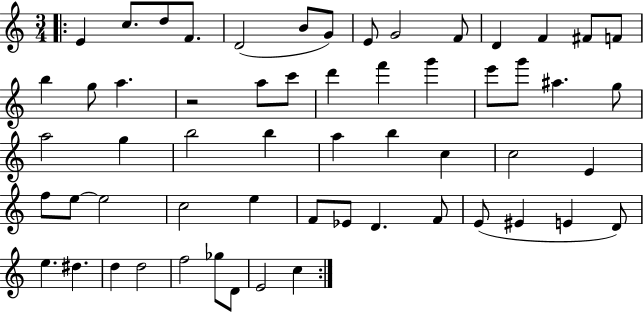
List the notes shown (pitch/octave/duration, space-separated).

E4/q C5/e. D5/e F4/e. D4/h B4/e G4/e E4/e G4/h F4/e D4/q F4/q F#4/e F4/e B5/q G5/e A5/q. R/h A5/e C6/e D6/q F6/q G6/q E6/e G6/e A#5/q. G5/e A5/h G5/q B5/h B5/q A5/q B5/q C5/q C5/h E4/q F5/e E5/e E5/h C5/h E5/q F4/e Eb4/e D4/q. F4/e E4/e E#4/q E4/q D4/e E5/q. D#5/q. D5/q D5/h F5/h Gb5/e D4/e E4/h C5/q